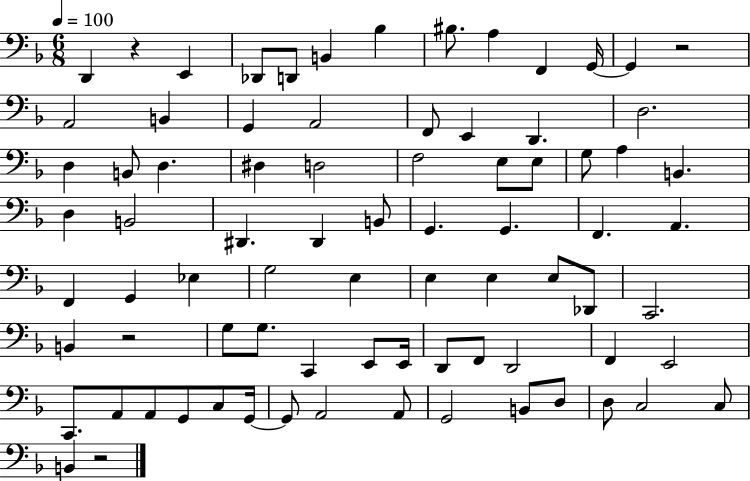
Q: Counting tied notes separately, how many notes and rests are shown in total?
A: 80